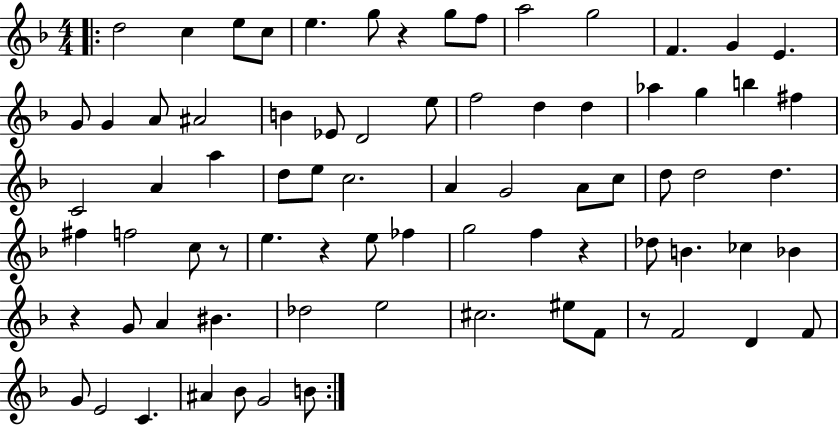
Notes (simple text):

D5/h C5/q E5/e C5/e E5/q. G5/e R/q G5/e F5/e A5/h G5/h F4/q. G4/q E4/q. G4/e G4/q A4/e A#4/h B4/q Eb4/e D4/h E5/e F5/h D5/q D5/q Ab5/q G5/q B5/q F#5/q C4/h A4/q A5/q D5/e E5/e C5/h. A4/q G4/h A4/e C5/e D5/e D5/h D5/q. F#5/q F5/h C5/e R/e E5/q. R/q E5/e Fb5/q G5/h F5/q R/q Db5/e B4/q. Cb5/q Bb4/q R/q G4/e A4/q B#4/q. Db5/h E5/h C#5/h. E#5/e F4/e R/e F4/h D4/q F4/e G4/e E4/h C4/q. A#4/q Bb4/e G4/h B4/e